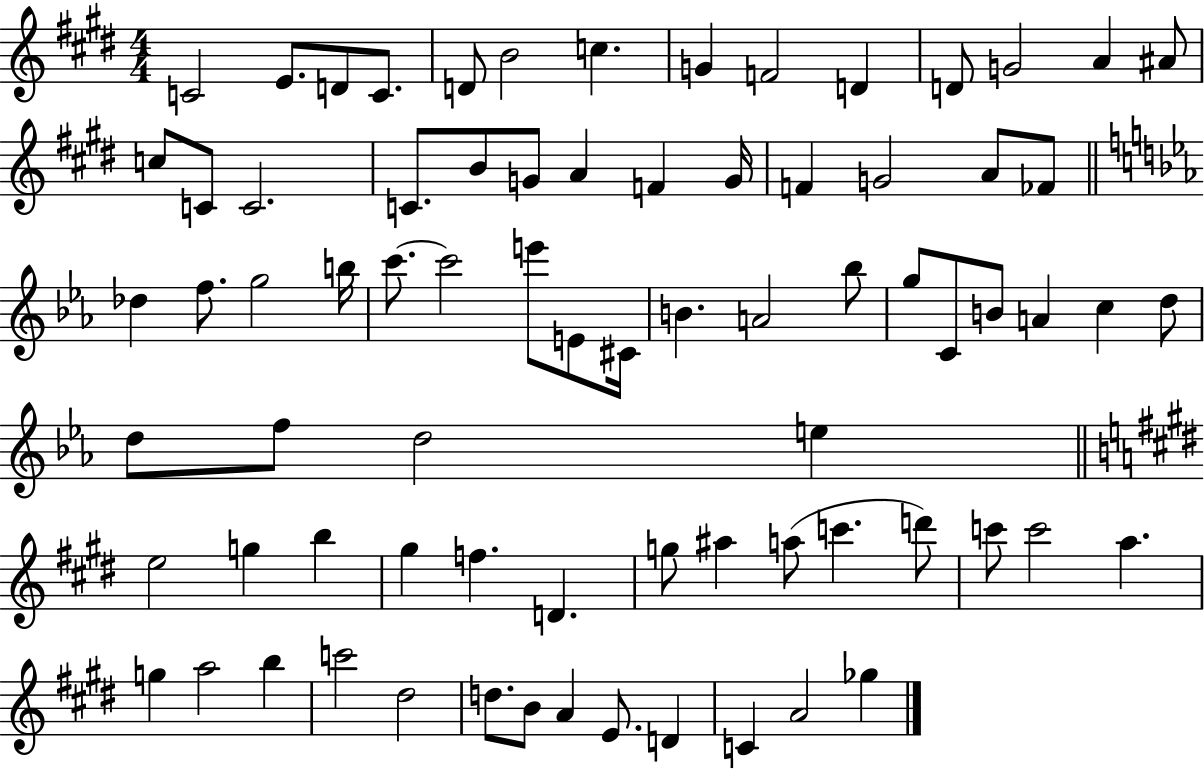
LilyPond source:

{
  \clef treble
  \numericTimeSignature
  \time 4/4
  \key e \major
  c'2 e'8. d'8 c'8. | d'8 b'2 c''4. | g'4 f'2 d'4 | d'8 g'2 a'4 ais'8 | \break c''8 c'8 c'2. | c'8. b'8 g'8 a'4 f'4 g'16 | f'4 g'2 a'8 fes'8 | \bar "||" \break \key c \minor des''4 f''8. g''2 b''16 | c'''8.~ c'''2 e'''8 e'8 cis'16 | b'4. a'2 bes''8 | g''8 c'8 b'8 a'4 c''4 d''8 | \break d''8 f''8 d''2 e''4 | \bar "||" \break \key e \major e''2 g''4 b''4 | gis''4 f''4. d'4. | g''8 ais''4 a''8( c'''4. d'''8) | c'''8 c'''2 a''4. | \break g''4 a''2 b''4 | c'''2 dis''2 | d''8. b'8 a'4 e'8. d'4 | c'4 a'2 ges''4 | \break \bar "|."
}